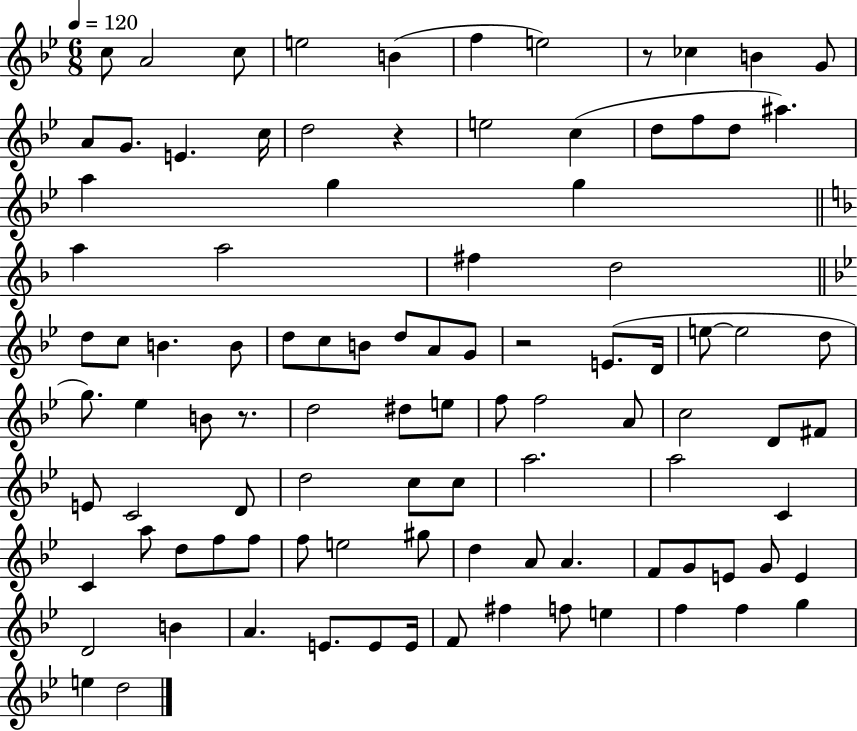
X:1
T:
M:6/8
L:1/8
Q:1/4=120
K:Bb
c A4 c | =e4 (=B2 | f2 =e4) | z _c2 =B2 G |
A G3/2 =E3 c/2 | d4 z2 | =e4 (c2 | d f d ^a3) |
a2 g2 g2 ||
K:Dm
a2 a4 | ^f2 d4 ||
K:Gm
d c =B3 =B | d c =B d A G | z4 (=E3/2 D/2 | =e- =e4 d |
g3/2) e2 =B z3/2 | d4 ^d =e | f f4 A | c4 D ^F |
=E C4 D | d4 c c | a6 | a4 C2 |
C2 a d f f | f =e4 ^g | d2 A A3 | F G =E G =E2 |
D4 =B2 | A3 =E3/2 =E =E/2 | F ^f2 =f =e2 | f2 f2 g2 |
=e2 d4 |]